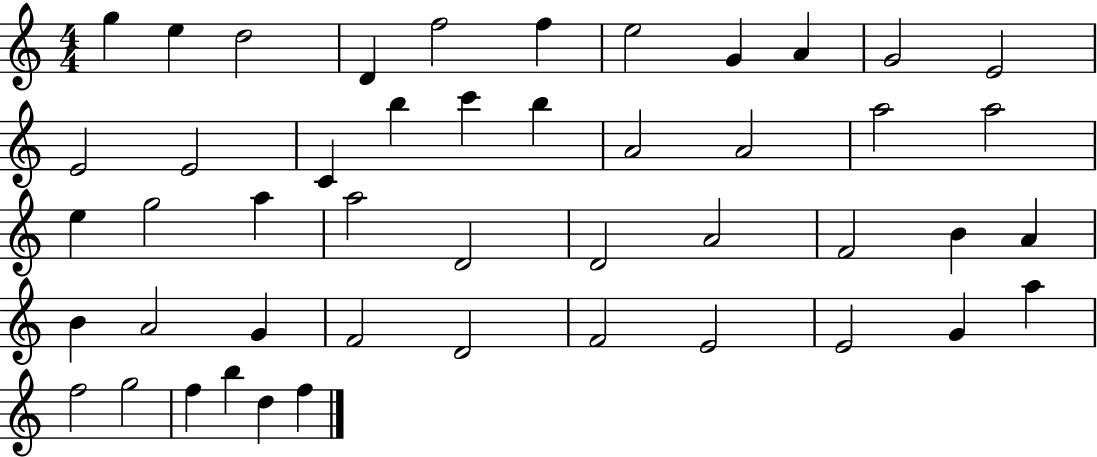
{
  \clef treble
  \numericTimeSignature
  \time 4/4
  \key c \major
  g''4 e''4 d''2 | d'4 f''2 f''4 | e''2 g'4 a'4 | g'2 e'2 | \break e'2 e'2 | c'4 b''4 c'''4 b''4 | a'2 a'2 | a''2 a''2 | \break e''4 g''2 a''4 | a''2 d'2 | d'2 a'2 | f'2 b'4 a'4 | \break b'4 a'2 g'4 | f'2 d'2 | f'2 e'2 | e'2 g'4 a''4 | \break f''2 g''2 | f''4 b''4 d''4 f''4 | \bar "|."
}